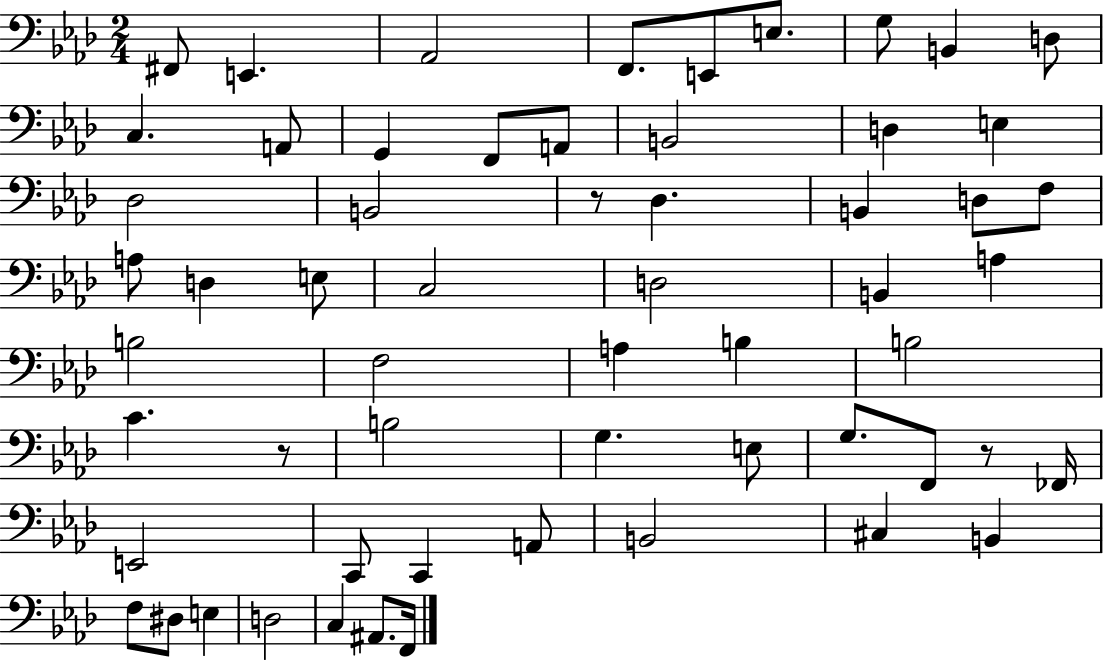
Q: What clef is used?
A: bass